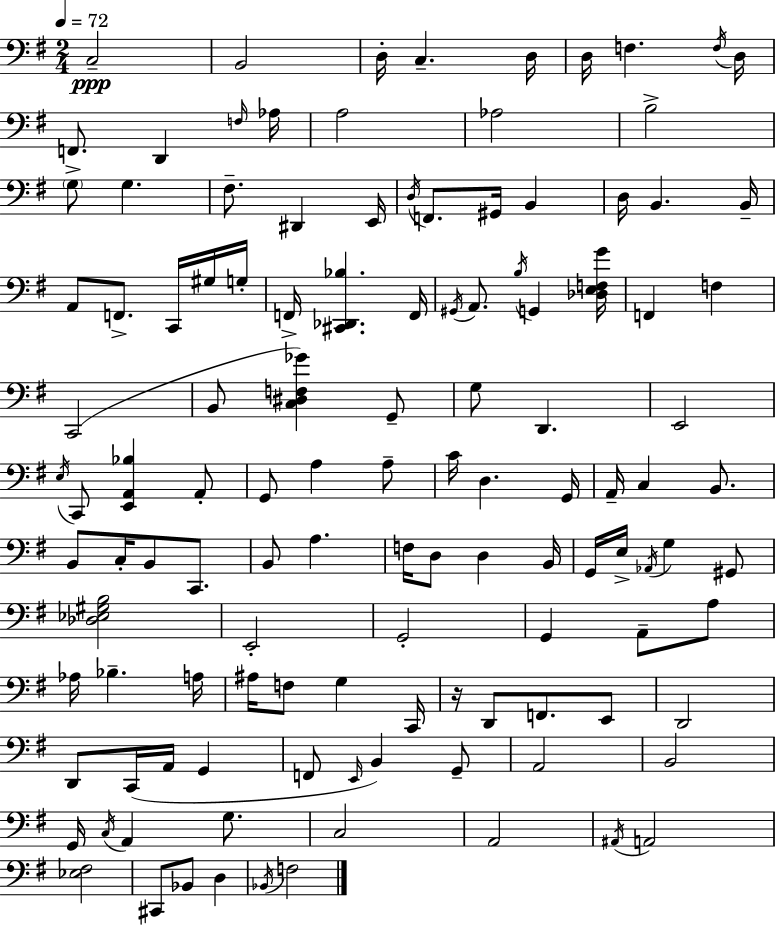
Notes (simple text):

C3/h B2/h D3/s C3/q. D3/s D3/s F3/q. {F3/s} D3/s F2/e. D2/q {F3/s} Ab3/s A3/h Ab3/h B3/h G3/e G3/q. F#3/e. D#2/q E2/s {D3/s} F2/e. G#2/s B2/q D3/s B2/q. B2/s A2/e F2/e. C2/s G#3/s G3/s F2/s [C#2,Db2,Bb3]/q. F2/s {G#2/s} A2/e. {B3/s} G2/q [Db3,E3,F3,G4]/s F2/q F3/q C2/h B2/e [C3,D#3,F3,Gb4]/q G2/e G3/e D2/q. E2/h {E3/s} C2/e [E2,A2,Bb3]/q A2/e G2/e A3/q A3/e C4/s D3/q. G2/s A2/s C3/q B2/e. B2/e C3/s B2/e C2/e. B2/e A3/q. F3/s D3/e D3/q B2/s G2/s E3/s {Ab2/s} G3/q G#2/e [Db3,Eb3,G#3,B3]/h E2/h G2/h G2/q A2/e A3/e Ab3/s Bb3/q. A3/s A#3/s F3/e G3/q C2/s R/s D2/e F2/e. E2/e D2/h D2/e C2/s A2/s G2/q F2/e {E2/s} B2/q G2/e A2/h B2/h G2/s {C3/s} A2/q G3/e. C3/h A2/h {A#2/s} A2/h [Eb3,F#3]/h C#2/e Bb2/e D3/q {Bb2/s} F3/h